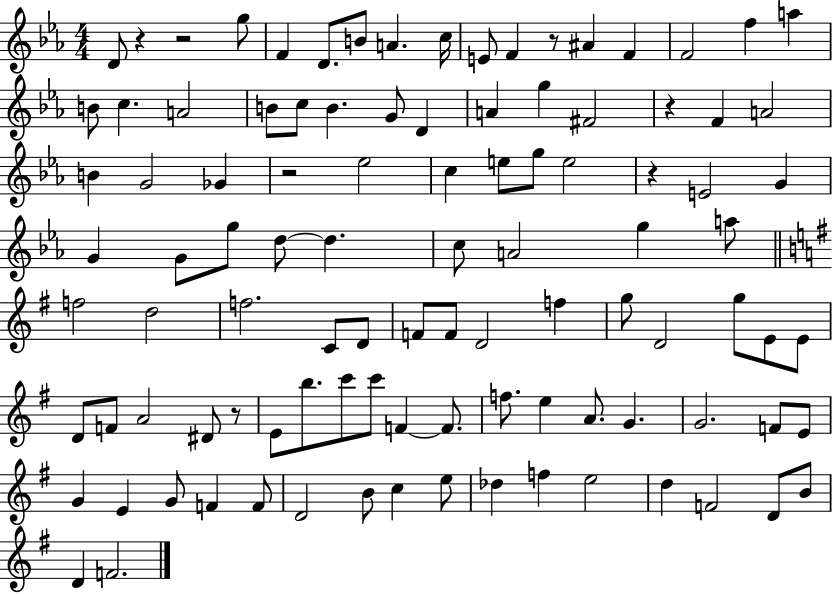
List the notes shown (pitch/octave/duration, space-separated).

D4/e R/q R/h G5/e F4/q D4/e. B4/e A4/q. C5/s E4/e F4/q R/e A#4/q F4/q F4/h F5/q A5/q B4/e C5/q. A4/h B4/e C5/e B4/q. G4/e D4/q A4/q G5/q F#4/h R/q F4/q A4/h B4/q G4/h Gb4/q R/h Eb5/h C5/q E5/e G5/e E5/h R/q E4/h G4/q G4/q G4/e G5/e D5/e D5/q. C5/e A4/h G5/q A5/e F5/h D5/h F5/h. C4/e D4/e F4/e F4/e D4/h F5/q G5/e D4/h G5/e E4/e E4/e D4/e F4/e A4/h D#4/e R/e E4/e B5/e. C6/e C6/e F4/q F4/e. F5/e. E5/q A4/e. G4/q. G4/h. F4/e E4/e G4/q E4/q G4/e F4/q F4/e D4/h B4/e C5/q E5/e Db5/q F5/q E5/h D5/q F4/h D4/e B4/e D4/q F4/h.